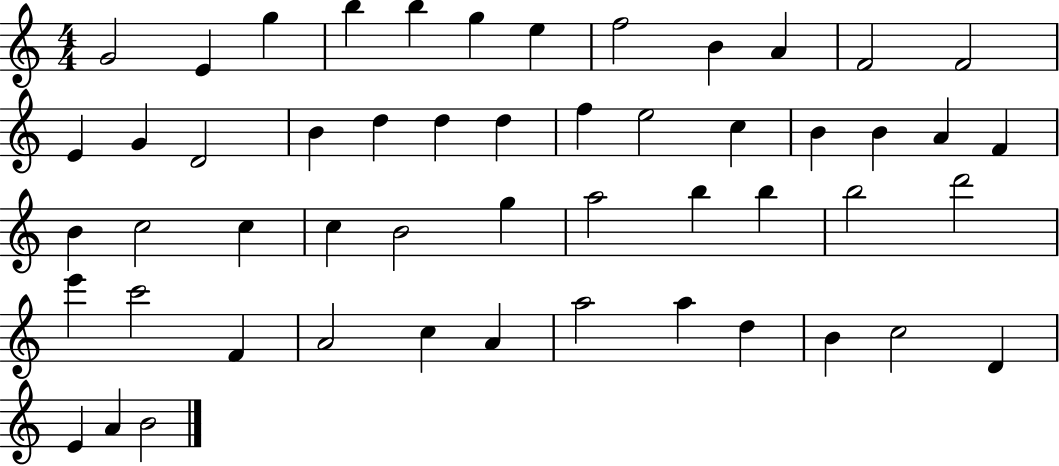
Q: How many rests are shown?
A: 0